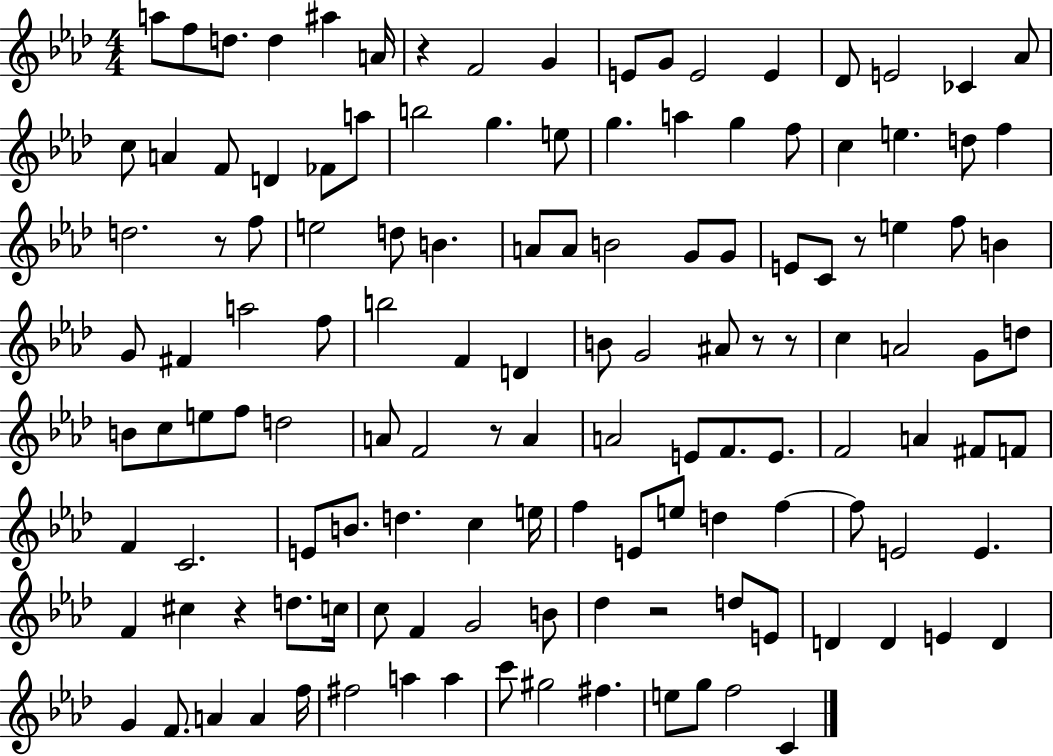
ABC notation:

X:1
T:
M:4/4
L:1/8
K:Ab
=a f =d3/2 =d2 ^a2 =A/2 | z2 F4 G2 | =E G =E4 =E2 | D =E4 _C2 A |
c =A2 F =D2 _F =a | =b4 g3 =e | g3 =a2 g2 f | c2 =e3 =d f2 |
=d6 z f | =e4 =d =B3 | =A =A =B4 G G | =E C z =e2 f =B2 |
G ^F2 =a4 =f | =b4 F2 =D2 | =B G4 ^A z z | c2 =A4 G =d |
=B c =e f =d4 | =A F4 z =A2 | =A4 =E F3/2 =E3/2 | F4 =A2 ^F =F |
F2 C6 | =E =B3/2 =d3 c2 =e/2 | f2 =E =e =d2 f2- | f =E4 =E3 |
F2 ^c2 z2 =d3/2 =c/2 | c F2 G4 =B | d2 z4 =d =E | =D2 =D2 =E2 =D2 |
G2 F3/2 =A2 =A2 f/2 | ^f4 =a2 =a2 | c' ^g4 ^f3 | =e g f4 C2 |]